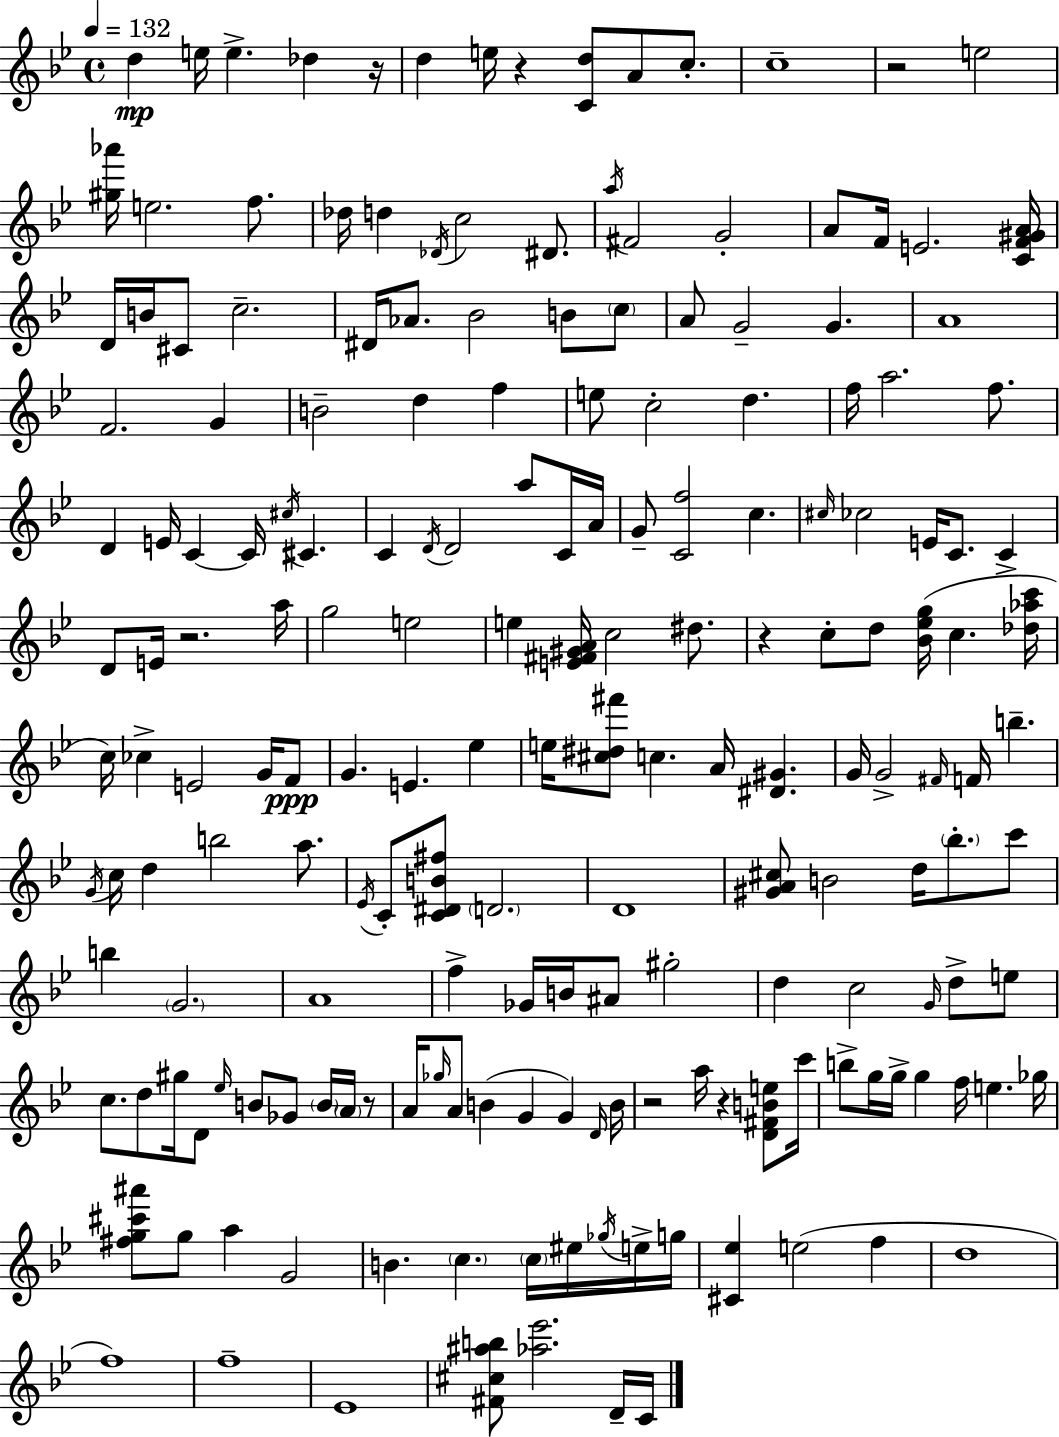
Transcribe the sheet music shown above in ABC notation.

X:1
T:
M:C
L:1/8
Q:1/4=132
K:Gm
!mp!d2 =e/2 !accent!=e3 _d2 z/2 | d2 =e/2 z2 [Cd] A .c3/2 | !tenuto!c8 | z4 =e4 |
[^g_a']/2 =e6 f3/2 | _d/2 =d2 {/_D/2} c4 ^D3/2 | {/a/2} ^F4 .G4 | A F/2 =E6 [CF^GA]/2 |
D/2 =B/2 ^C !tenuto!=c6 | ^D/2 _A3/2 B4 =B c | A !tenuto!G4 G3 | A8 |
F6 G2 | !tenuto!=B4 d2 f2 | =e .c4 d3 | f/2 a6 f3/2 |
D2 =E/2 C2- C/2 {/^c/2} ^C3 | C2 {/D/2} D4 a C/2 A/2 | !tenuto!G [Cf]4 c3 | {^c/2} _c4 =E/2 =C3/2 !accent!=C2 |
D =E/2 z6 a/2 | g4 =e4 | =e2 [=E^F^GA]/2 c4 ^d3/2 | z2 .c d ([Beg]/2 c3 [_d_ac']/2 |
c/2) !accent!_c2 =E4 G/2 !ppp!F | G3 =E3 _e2 | =e/2 [^c^d^f'] =c3 A/2 [^D^G]3 | G/2 !accent!G4 {^F/2} =F/2 !tenuto!=b3 |
{/G/2} c/2 d2 =b4 a3/2 | {/E/2} .C [C^D=B^f] =D6 | D8 | [^GA^c] =B4 d/2 ._b3/2 =c' |
=b2 G6 | A8 | !accent!f2 _G/2 =B/2 ^A .^g4 | d2 c4 {G/2} !accent!d =e |
c3/2 d ^g/2 D {e/2} =B _G =B/2 A/2 z | A/2 {_g/2} A (=B2 =G2 =G2) {D/2} =B/2 | z4 a/2 z2 [D^F=B=e] c'/2 | !accent!=b g/2 !accent!g/2 g2 f/2 =e3 _g/2 |
[^fg^c'^a'] g =a2 G4 | =B3 c3 c/2 ^e/2 {/_g/2} !accent!=e/2 =g/2 | [^Ce]2 (=e4 f2 | d8 |
f8) | !tenuto!f8 | E8 | [^F^c^a=b] [_ae']6 !tenuto!D/2 =C/2 |]